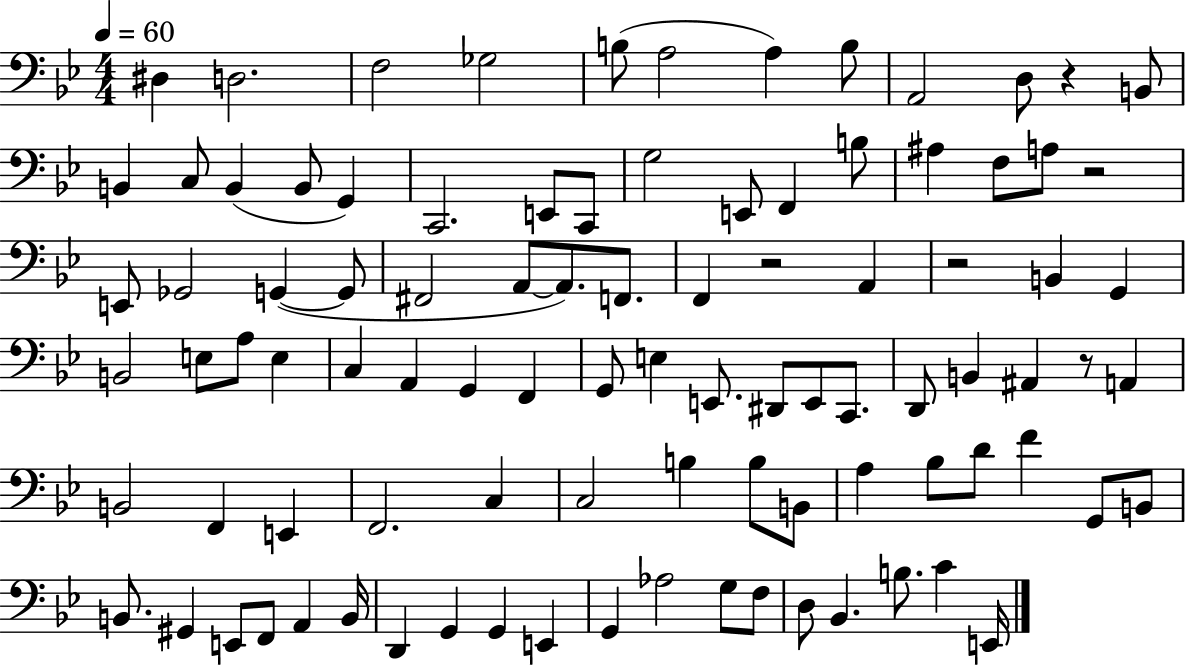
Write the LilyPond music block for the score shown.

{
  \clef bass
  \numericTimeSignature
  \time 4/4
  \key bes \major
  \tempo 4 = 60
  dis4 d2. | f2 ges2 | b8( a2 a4) b8 | a,2 d8 r4 b,8 | \break b,4 c8 b,4( b,8 g,4) | c,2. e,8 c,8 | g2 e,8 f,4 b8 | ais4 f8 a8 r2 | \break e,8 ges,2 g,4~( g,8 | fis,2 a,8~ a,8.) f,8. | f,4 r2 a,4 | r2 b,4 g,4 | \break b,2 e8 a8 e4 | c4 a,4 g,4 f,4 | g,8 e4 e,8. dis,8 e,8 c,8. | d,8 b,4 ais,4 r8 a,4 | \break b,2 f,4 e,4 | f,2. c4 | c2 b4 b8 b,8 | a4 bes8 d'8 f'4 g,8 b,8 | \break b,8. gis,4 e,8 f,8 a,4 b,16 | d,4 g,4 g,4 e,4 | g,4 aes2 g8 f8 | d8 bes,4. b8. c'4 e,16 | \break \bar "|."
}